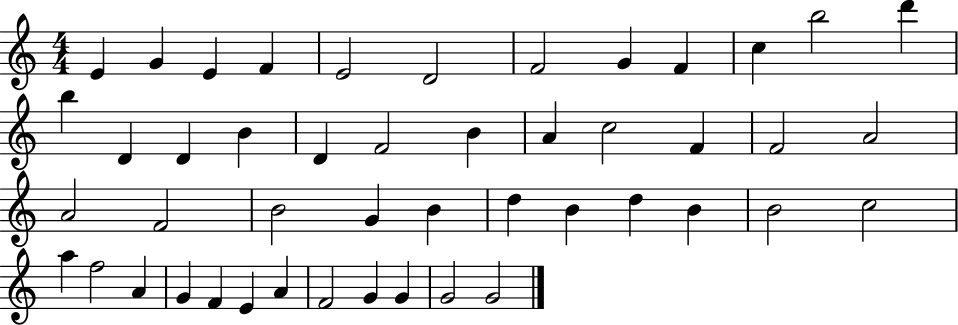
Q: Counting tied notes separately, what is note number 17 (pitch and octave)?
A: D4